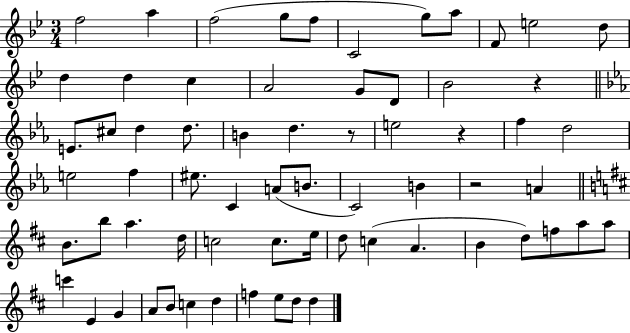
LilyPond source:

{
  \clef treble
  \numericTimeSignature
  \time 3/4
  \key bes \major
  f''2 a''4 | f''2( g''8 f''8 | c'2 g''8) a''8 | f'8 e''2 d''8 | \break d''4 d''4 c''4 | a'2 g'8 d'8 | bes'2 r4 | \bar "||" \break \key ees \major e'8. cis''8 d''4 d''8. | b'4 d''4. r8 | e''2 r4 | f''4 d''2 | \break e''2 f''4 | eis''8. c'4 a'8( b'8. | c'2) b'4 | r2 a'4 | \break \bar "||" \break \key b \minor b'8. b''8 a''4. d''16 | c''2 c''8. e''16 | d''8 c''4( a'4. | b'4 d''8) f''8 a''8 a''8 | \break c'''4 e'4 g'4 | a'8 b'8 c''4 d''4 | f''4 e''8 d''8 d''4 | \bar "|."
}